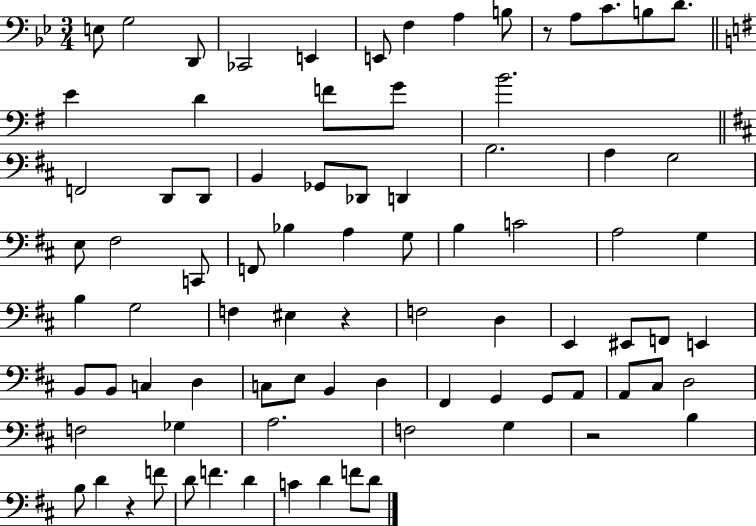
{
  \clef bass
  \numericTimeSignature
  \time 3/4
  \key bes \major
  e8 g2 d,8 | ces,2 e,4 | e,8 f4 a4 b8 | r8 a8 c'8. b8 d'8. | \break \bar "||" \break \key g \major e'4 d'4 f'8 g'8 | b'2. | \bar "||" \break \key d \major f,2 d,8 d,8 | b,4 ges,8 des,8 d,4 | b2. | a4 g2 | \break e8 fis2 c,8 | f,8 bes4 a4 g8 | b4 c'2 | a2 g4 | \break b4 g2 | f4 eis4 r4 | f2 d4 | e,4 eis,8 f,8 e,4 | \break b,8 b,8 c4 d4 | c8 e8 b,4 d4 | fis,4 g,4 g,8 a,8 | a,8 cis8 d2 | \break f2 ges4 | a2. | f2 g4 | r2 b4 | \break b8 d'4 r4 f'8 | d'8 f'4. d'4 | c'4 d'4 f'8 d'8 | \bar "|."
}